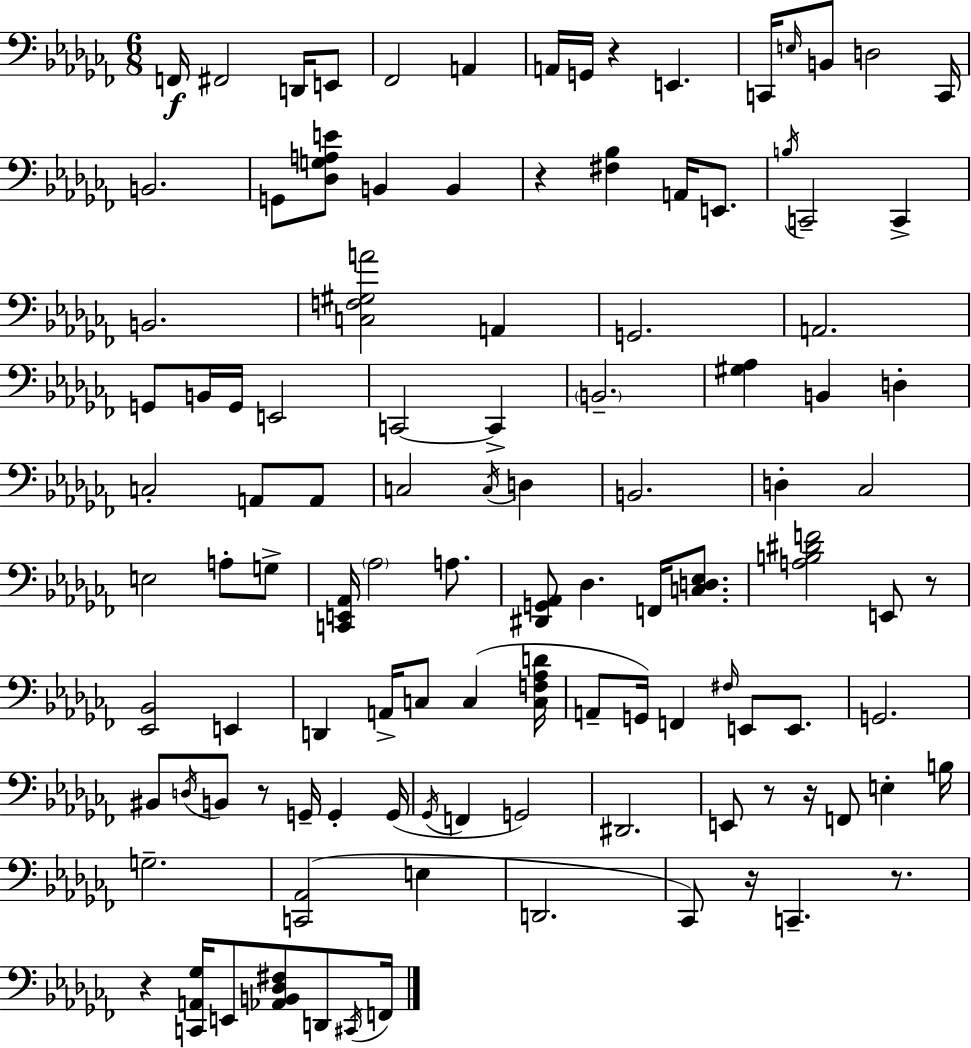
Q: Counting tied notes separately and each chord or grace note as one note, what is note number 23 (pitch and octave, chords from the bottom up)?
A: B3